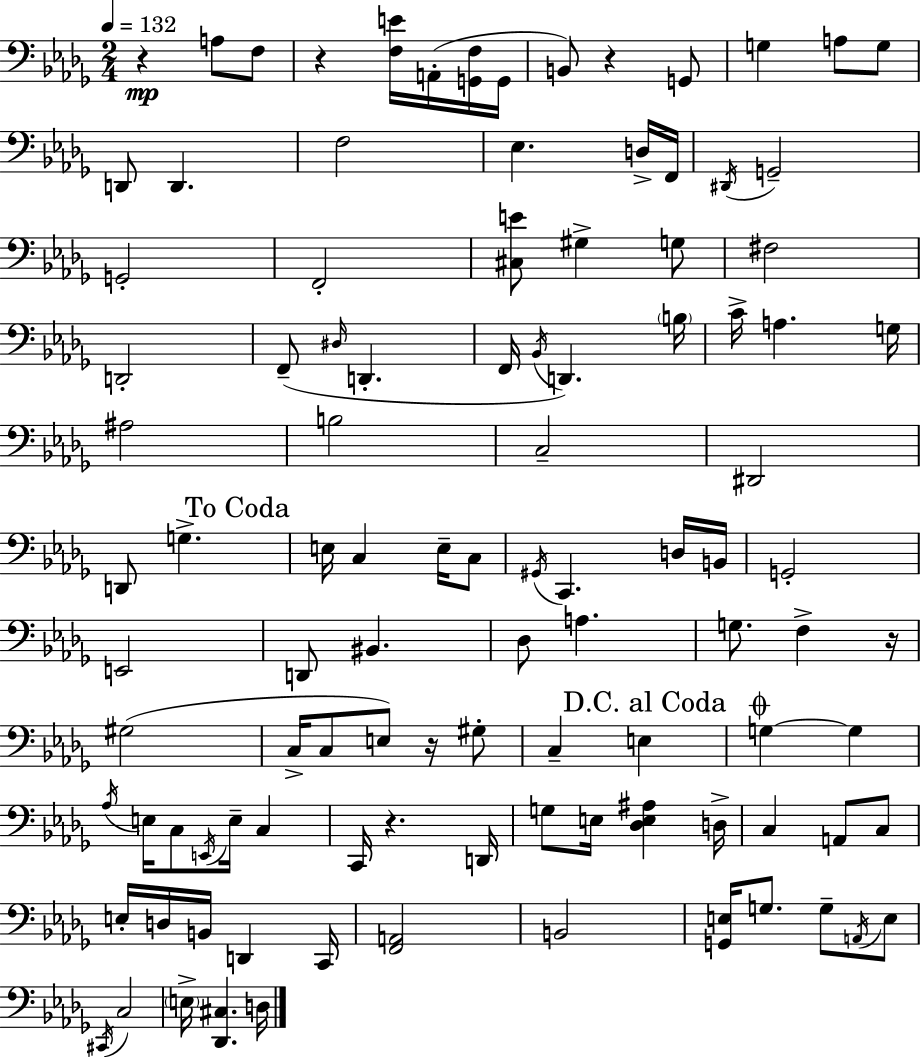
X:1
T:
M:2/4
L:1/8
Q:1/4=132
K:Bbm clef=bass
!mp!z2 =A, F, | z2 [F,=E]/2 (.=A,,/2 [=G,,F,]/2 =G,,/2 | =B,,) z2 =G,, | =G,2 =A, =G, |
=D,, =D,,3 | F,4 | E,3 !accent!=D,/2 F,,/2 | {/^D,,/2} !tenuto!=G,,4 |
.=G,,4 | .F,,4 | [^C,=E] !accent!^G,2 =G, | ^F,4 |
.=D,,4 | (!tenuto!F,, {^D,/2} .=D,,3 | F,,/2 {/B,,/2} =D,,3) =B,/2 | !accent!C/2 =A,3 =G,/2 |
^A,4 | =B,4 | !tenuto!C,4 | ^D,,4 |
=D,, !accent!=G,3 "^To Coda"| =E,/2 C,2 !tenuto!=E,/2 C, | {/^G,,/2} C,,3 =D,/2 =B,,/2 | .=G,,4 |
=E,,4 | =D,, ^B,,3 | D, =A,3 | =G,3/2 !accent!F,2 z/2 |
(^G,4 | !accent!C,/2 C, =E,) z/2 .^G, | !tenuto!C,2 =E,2 "^D.C. al Coda"| !coda!=G,2- =G,2 |
{/A,/2} =E,/2 C, {/=E,,/2} !tenuto!=E,/2 C,2 | C,,/2 z3 =D,,/2 | =G, =E,/2 [D,=E,^A,]2 !accent!=D,/2 | C,2 =A,, C, |
.=E,/2 =D,/2 =B,,/2 =D,,2 C,,/2 | [F,,=A,,]4 | =B,,4 | [=G,,=E,]/2 =G,3/2 !tenuto!=G, {/=A,,/2} =E, |
{/^C,,/2} =C,4 | !accent!=E,/2 [D,,^C,]3 =D,/2 |]